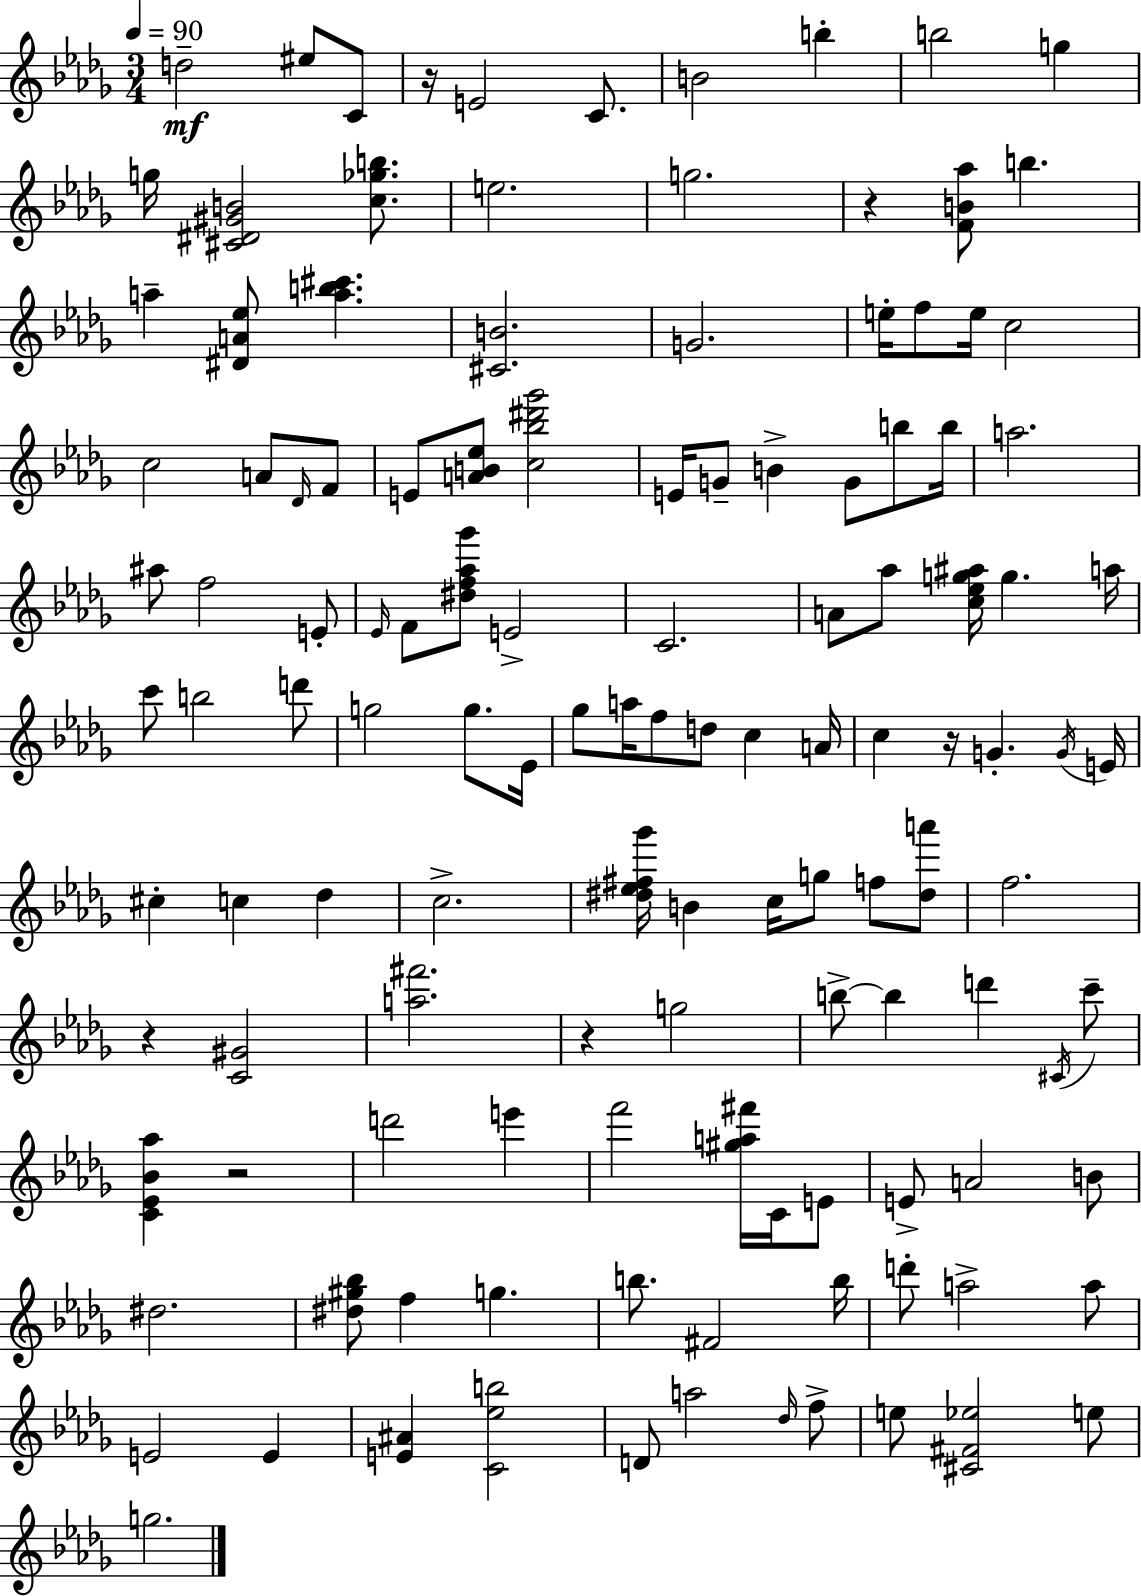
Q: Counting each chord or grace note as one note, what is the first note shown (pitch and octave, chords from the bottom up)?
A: D5